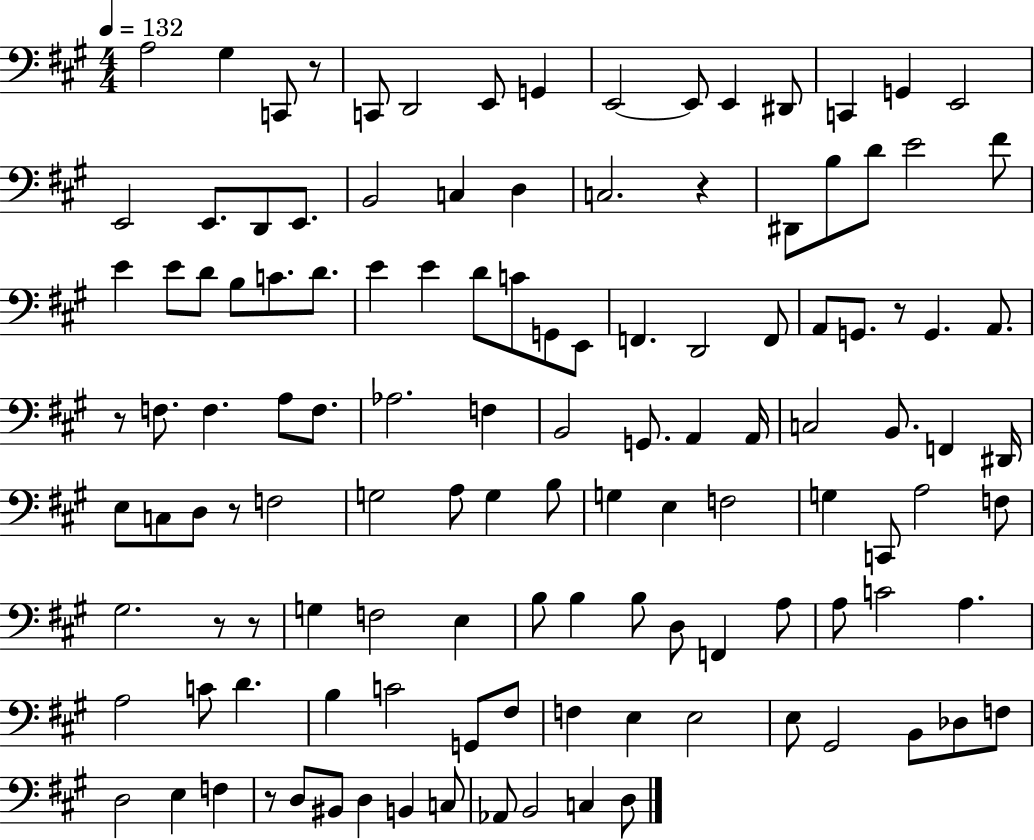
{
  \clef bass
  \numericTimeSignature
  \time 4/4
  \key a \major
  \tempo 4 = 132
  a2 gis4 c,8 r8 | c,8 d,2 e,8 g,4 | e,2~ e,8 e,4 dis,8 | c,4 g,4 e,2 | \break e,2 e,8. d,8 e,8. | b,2 c4 d4 | c2. r4 | dis,8 b8 d'8 e'2 fis'8 | \break e'4 e'8 d'8 b8 c'8. d'8. | e'4 e'4 d'8 c'8 g,8 e,8 | f,4. d,2 f,8 | a,8 g,8. r8 g,4. a,8. | \break r8 f8. f4. a8 f8. | aes2. f4 | b,2 g,8. a,4 a,16 | c2 b,8. f,4 dis,16 | \break e8 c8 d8 r8 f2 | g2 a8 g4 b8 | g4 e4 f2 | g4 c,8 a2 f8 | \break gis2. r8 r8 | g4 f2 e4 | b8 b4 b8 d8 f,4 a8 | a8 c'2 a4. | \break a2 c'8 d'4. | b4 c'2 g,8 fis8 | f4 e4 e2 | e8 gis,2 b,8 des8 f8 | \break d2 e4 f4 | r8 d8 bis,8 d4 b,4 c8 | aes,8 b,2 c4 d8 | \bar "|."
}